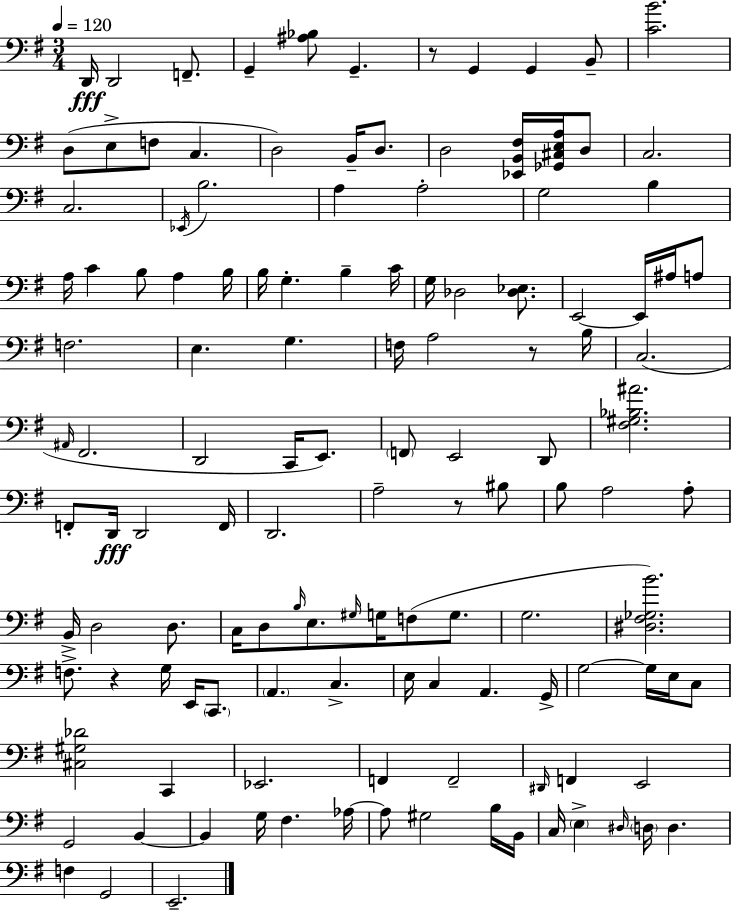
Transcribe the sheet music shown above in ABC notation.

X:1
T:
M:3/4
L:1/8
Q:1/4=120
K:Em clef=bass
!fff!D,,/2 D,,4 !tenuto!=F,,3/2 | !tenuto!G,,2 [^A,_B,] !tenuto!G,,3 | z G,,2 G,,2 !tenuto!B,, | [CB]6 |
(D, !accent!E, =F, C,3 | D,4) !tenuto!B,,/2 D,3/2 | D,4 [_E,,B,,F,]/2 [_G,,^C,=E,A,]/2 D, | C,6 |
C,6 | {/_E,,/2} B,6 | A,2 .A,4 | G,4 B,2 |
A,/2 C2 B, A,2 B,/2 | B,/2 .G,3 !tenuto!B,2 C/2 | G,/2 _D,4 [_D,_E,]3/2 | E,,4- E,,/2 ^A,/2 =A, |
=F,6 | E,3 G,3 | =F,/2 A,4 z B,/2 | (C,6 |
{^A,,/2} F,,6 | D,,4 C,,/2 E,,3/2) | =F,, E,,4 D,, | [F,^G,_B,^A]6 |
.=F,, !fff!D,,/2 D,,4 =F,,/2 | D,,6 | !tenuto!A,4 z ^B, | B, A,4 .A, |
!accent!B,,/2 D,4 D,3/2 | C,/2 D, {B,/2} E,3/2 {^G,/2} =G,/2 (=F, =G,3/2 | G,6 | [^D,F,_G,B]6) |
!accent!=F,3/2 z2 G,/2 E,,/2 C,,3/2 | A,,3 !accent!C,3 | E,/2 C,2 A,,3 !accent!G,,/2 | G,4- G,/2 E,/2 C, |
[^C,^G,_D]4 =C,,2 | _E,,6 | =F,,2 !tenuto!=F,,4 | {^D,,/2} =F,,2 E,,4 |
G,,4 B,,2- | B,,2 G,/2 F,3 _A,/2- | _A, ^G,4 B,/2 B,,/2 | C,/2 !accent!E,2 {^D,/2} =D,/2 =D,3 |
=F,2 G,,4 | !tenuto!E,,6 |]